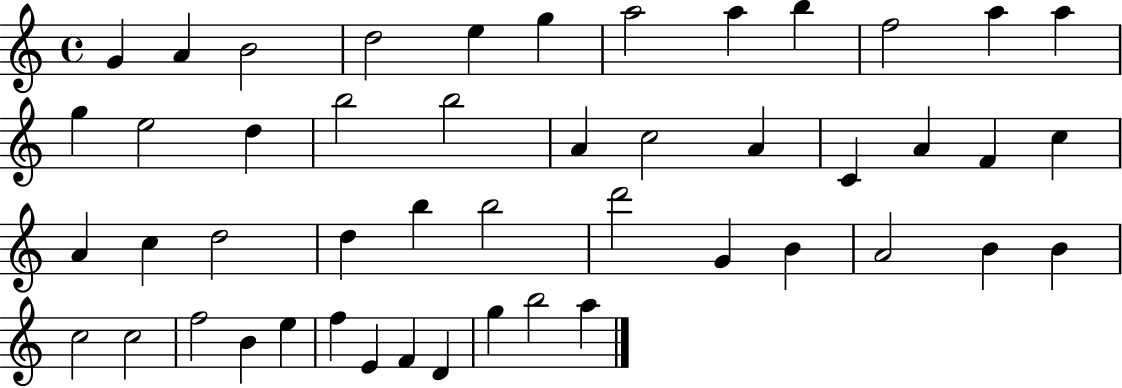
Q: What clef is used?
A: treble